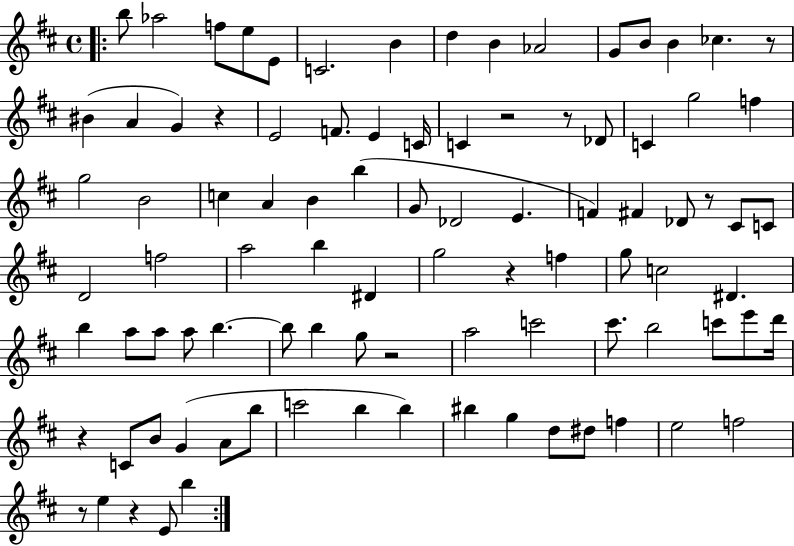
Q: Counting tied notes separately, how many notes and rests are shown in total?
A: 93